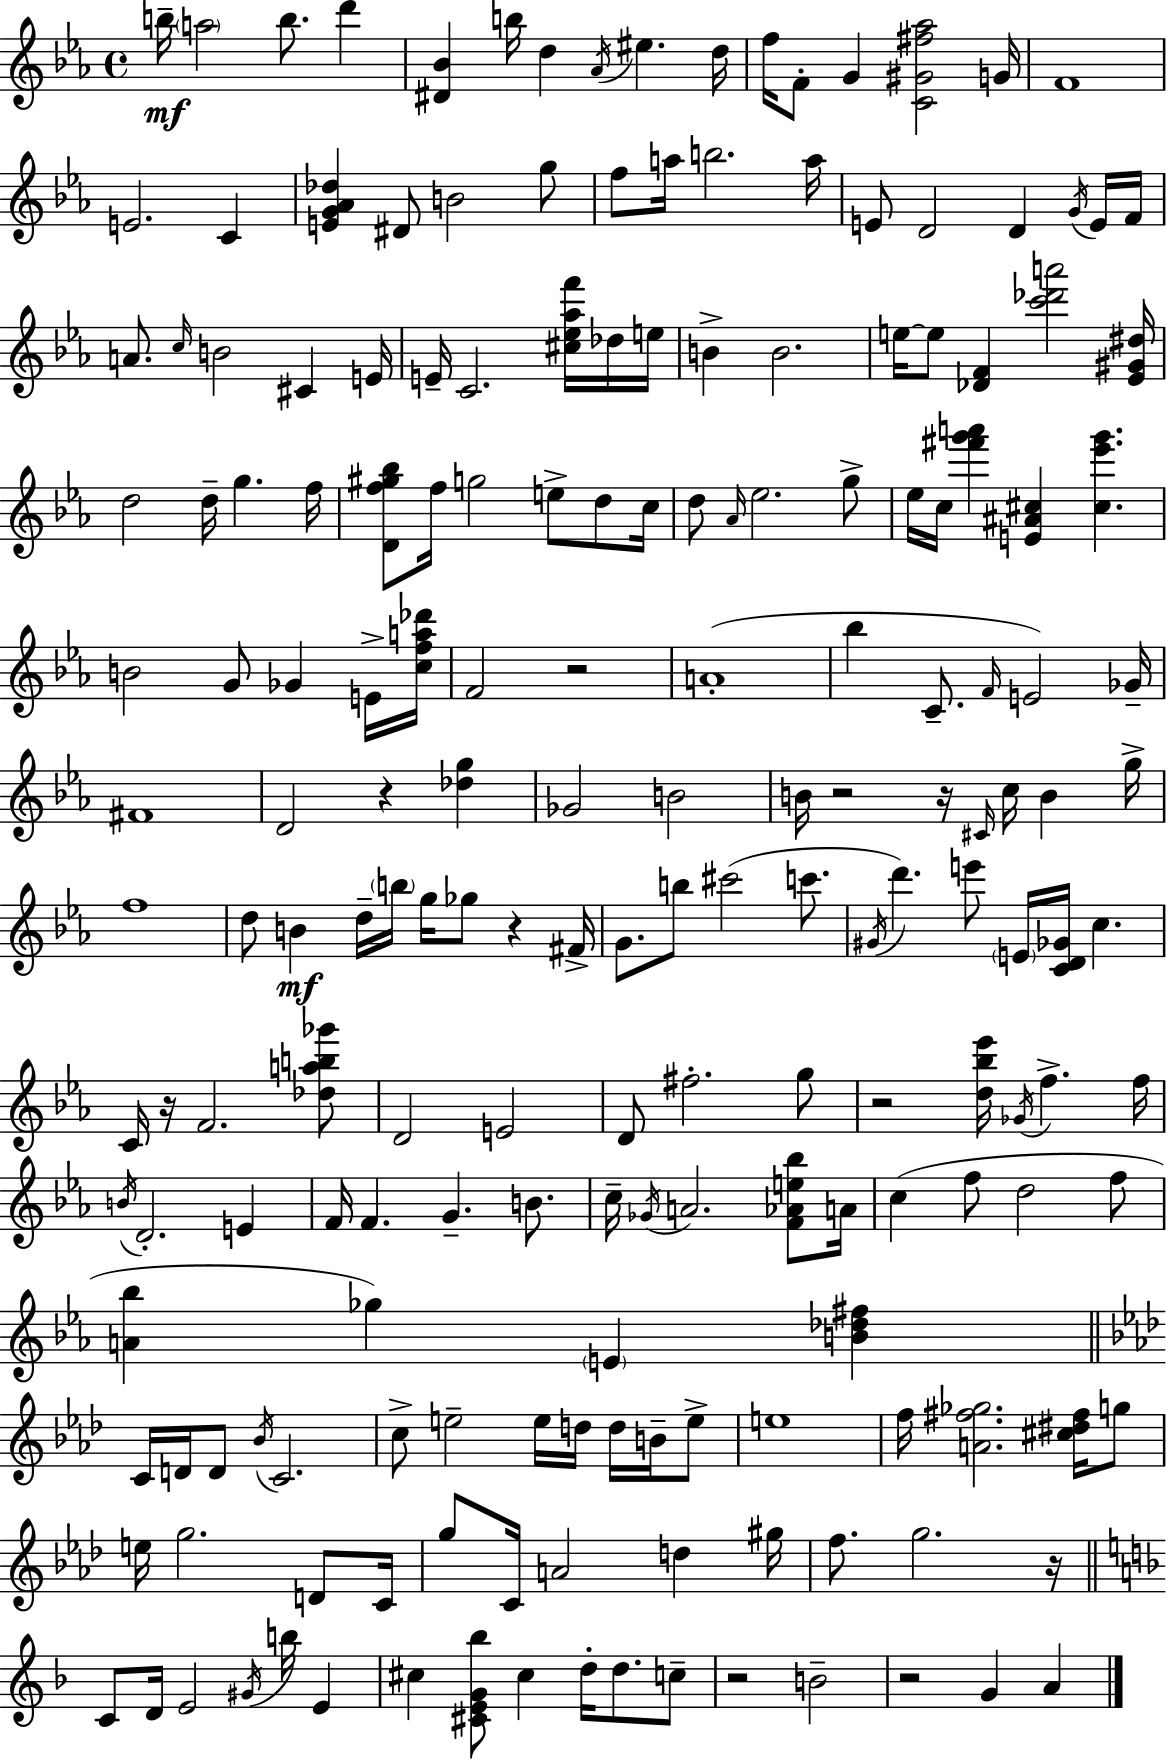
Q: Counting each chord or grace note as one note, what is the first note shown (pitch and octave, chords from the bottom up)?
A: B5